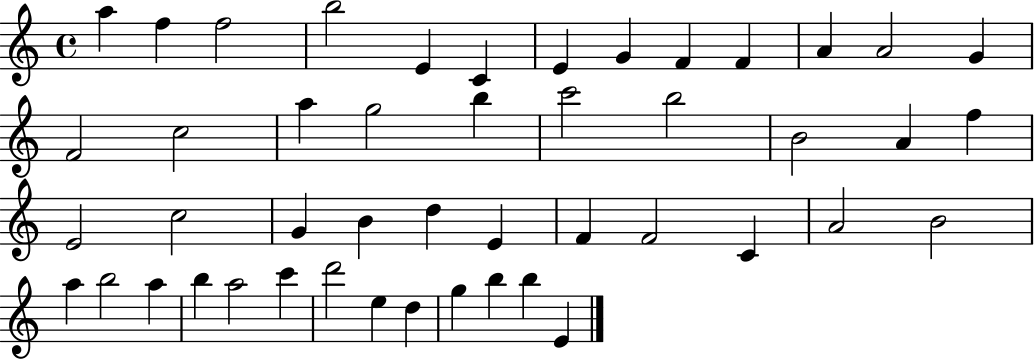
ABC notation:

X:1
T:
M:C
L:1/8
K:C
a2 f2 f4 | b4 E2 C2 | E2 G2 F2 F2 | A2 A4 G2 |
F4 c4 | a2 g4 b2 | c'4 b4 | B4 A2 f2 |
E4 c4 | G2 B2 d2 E2 | F2 F4 C2 | A4 B4 |
a2 b4 a2 | b2 a4 c'2 | d'4 e2 d2 | g2 b2 b2 E2 |]